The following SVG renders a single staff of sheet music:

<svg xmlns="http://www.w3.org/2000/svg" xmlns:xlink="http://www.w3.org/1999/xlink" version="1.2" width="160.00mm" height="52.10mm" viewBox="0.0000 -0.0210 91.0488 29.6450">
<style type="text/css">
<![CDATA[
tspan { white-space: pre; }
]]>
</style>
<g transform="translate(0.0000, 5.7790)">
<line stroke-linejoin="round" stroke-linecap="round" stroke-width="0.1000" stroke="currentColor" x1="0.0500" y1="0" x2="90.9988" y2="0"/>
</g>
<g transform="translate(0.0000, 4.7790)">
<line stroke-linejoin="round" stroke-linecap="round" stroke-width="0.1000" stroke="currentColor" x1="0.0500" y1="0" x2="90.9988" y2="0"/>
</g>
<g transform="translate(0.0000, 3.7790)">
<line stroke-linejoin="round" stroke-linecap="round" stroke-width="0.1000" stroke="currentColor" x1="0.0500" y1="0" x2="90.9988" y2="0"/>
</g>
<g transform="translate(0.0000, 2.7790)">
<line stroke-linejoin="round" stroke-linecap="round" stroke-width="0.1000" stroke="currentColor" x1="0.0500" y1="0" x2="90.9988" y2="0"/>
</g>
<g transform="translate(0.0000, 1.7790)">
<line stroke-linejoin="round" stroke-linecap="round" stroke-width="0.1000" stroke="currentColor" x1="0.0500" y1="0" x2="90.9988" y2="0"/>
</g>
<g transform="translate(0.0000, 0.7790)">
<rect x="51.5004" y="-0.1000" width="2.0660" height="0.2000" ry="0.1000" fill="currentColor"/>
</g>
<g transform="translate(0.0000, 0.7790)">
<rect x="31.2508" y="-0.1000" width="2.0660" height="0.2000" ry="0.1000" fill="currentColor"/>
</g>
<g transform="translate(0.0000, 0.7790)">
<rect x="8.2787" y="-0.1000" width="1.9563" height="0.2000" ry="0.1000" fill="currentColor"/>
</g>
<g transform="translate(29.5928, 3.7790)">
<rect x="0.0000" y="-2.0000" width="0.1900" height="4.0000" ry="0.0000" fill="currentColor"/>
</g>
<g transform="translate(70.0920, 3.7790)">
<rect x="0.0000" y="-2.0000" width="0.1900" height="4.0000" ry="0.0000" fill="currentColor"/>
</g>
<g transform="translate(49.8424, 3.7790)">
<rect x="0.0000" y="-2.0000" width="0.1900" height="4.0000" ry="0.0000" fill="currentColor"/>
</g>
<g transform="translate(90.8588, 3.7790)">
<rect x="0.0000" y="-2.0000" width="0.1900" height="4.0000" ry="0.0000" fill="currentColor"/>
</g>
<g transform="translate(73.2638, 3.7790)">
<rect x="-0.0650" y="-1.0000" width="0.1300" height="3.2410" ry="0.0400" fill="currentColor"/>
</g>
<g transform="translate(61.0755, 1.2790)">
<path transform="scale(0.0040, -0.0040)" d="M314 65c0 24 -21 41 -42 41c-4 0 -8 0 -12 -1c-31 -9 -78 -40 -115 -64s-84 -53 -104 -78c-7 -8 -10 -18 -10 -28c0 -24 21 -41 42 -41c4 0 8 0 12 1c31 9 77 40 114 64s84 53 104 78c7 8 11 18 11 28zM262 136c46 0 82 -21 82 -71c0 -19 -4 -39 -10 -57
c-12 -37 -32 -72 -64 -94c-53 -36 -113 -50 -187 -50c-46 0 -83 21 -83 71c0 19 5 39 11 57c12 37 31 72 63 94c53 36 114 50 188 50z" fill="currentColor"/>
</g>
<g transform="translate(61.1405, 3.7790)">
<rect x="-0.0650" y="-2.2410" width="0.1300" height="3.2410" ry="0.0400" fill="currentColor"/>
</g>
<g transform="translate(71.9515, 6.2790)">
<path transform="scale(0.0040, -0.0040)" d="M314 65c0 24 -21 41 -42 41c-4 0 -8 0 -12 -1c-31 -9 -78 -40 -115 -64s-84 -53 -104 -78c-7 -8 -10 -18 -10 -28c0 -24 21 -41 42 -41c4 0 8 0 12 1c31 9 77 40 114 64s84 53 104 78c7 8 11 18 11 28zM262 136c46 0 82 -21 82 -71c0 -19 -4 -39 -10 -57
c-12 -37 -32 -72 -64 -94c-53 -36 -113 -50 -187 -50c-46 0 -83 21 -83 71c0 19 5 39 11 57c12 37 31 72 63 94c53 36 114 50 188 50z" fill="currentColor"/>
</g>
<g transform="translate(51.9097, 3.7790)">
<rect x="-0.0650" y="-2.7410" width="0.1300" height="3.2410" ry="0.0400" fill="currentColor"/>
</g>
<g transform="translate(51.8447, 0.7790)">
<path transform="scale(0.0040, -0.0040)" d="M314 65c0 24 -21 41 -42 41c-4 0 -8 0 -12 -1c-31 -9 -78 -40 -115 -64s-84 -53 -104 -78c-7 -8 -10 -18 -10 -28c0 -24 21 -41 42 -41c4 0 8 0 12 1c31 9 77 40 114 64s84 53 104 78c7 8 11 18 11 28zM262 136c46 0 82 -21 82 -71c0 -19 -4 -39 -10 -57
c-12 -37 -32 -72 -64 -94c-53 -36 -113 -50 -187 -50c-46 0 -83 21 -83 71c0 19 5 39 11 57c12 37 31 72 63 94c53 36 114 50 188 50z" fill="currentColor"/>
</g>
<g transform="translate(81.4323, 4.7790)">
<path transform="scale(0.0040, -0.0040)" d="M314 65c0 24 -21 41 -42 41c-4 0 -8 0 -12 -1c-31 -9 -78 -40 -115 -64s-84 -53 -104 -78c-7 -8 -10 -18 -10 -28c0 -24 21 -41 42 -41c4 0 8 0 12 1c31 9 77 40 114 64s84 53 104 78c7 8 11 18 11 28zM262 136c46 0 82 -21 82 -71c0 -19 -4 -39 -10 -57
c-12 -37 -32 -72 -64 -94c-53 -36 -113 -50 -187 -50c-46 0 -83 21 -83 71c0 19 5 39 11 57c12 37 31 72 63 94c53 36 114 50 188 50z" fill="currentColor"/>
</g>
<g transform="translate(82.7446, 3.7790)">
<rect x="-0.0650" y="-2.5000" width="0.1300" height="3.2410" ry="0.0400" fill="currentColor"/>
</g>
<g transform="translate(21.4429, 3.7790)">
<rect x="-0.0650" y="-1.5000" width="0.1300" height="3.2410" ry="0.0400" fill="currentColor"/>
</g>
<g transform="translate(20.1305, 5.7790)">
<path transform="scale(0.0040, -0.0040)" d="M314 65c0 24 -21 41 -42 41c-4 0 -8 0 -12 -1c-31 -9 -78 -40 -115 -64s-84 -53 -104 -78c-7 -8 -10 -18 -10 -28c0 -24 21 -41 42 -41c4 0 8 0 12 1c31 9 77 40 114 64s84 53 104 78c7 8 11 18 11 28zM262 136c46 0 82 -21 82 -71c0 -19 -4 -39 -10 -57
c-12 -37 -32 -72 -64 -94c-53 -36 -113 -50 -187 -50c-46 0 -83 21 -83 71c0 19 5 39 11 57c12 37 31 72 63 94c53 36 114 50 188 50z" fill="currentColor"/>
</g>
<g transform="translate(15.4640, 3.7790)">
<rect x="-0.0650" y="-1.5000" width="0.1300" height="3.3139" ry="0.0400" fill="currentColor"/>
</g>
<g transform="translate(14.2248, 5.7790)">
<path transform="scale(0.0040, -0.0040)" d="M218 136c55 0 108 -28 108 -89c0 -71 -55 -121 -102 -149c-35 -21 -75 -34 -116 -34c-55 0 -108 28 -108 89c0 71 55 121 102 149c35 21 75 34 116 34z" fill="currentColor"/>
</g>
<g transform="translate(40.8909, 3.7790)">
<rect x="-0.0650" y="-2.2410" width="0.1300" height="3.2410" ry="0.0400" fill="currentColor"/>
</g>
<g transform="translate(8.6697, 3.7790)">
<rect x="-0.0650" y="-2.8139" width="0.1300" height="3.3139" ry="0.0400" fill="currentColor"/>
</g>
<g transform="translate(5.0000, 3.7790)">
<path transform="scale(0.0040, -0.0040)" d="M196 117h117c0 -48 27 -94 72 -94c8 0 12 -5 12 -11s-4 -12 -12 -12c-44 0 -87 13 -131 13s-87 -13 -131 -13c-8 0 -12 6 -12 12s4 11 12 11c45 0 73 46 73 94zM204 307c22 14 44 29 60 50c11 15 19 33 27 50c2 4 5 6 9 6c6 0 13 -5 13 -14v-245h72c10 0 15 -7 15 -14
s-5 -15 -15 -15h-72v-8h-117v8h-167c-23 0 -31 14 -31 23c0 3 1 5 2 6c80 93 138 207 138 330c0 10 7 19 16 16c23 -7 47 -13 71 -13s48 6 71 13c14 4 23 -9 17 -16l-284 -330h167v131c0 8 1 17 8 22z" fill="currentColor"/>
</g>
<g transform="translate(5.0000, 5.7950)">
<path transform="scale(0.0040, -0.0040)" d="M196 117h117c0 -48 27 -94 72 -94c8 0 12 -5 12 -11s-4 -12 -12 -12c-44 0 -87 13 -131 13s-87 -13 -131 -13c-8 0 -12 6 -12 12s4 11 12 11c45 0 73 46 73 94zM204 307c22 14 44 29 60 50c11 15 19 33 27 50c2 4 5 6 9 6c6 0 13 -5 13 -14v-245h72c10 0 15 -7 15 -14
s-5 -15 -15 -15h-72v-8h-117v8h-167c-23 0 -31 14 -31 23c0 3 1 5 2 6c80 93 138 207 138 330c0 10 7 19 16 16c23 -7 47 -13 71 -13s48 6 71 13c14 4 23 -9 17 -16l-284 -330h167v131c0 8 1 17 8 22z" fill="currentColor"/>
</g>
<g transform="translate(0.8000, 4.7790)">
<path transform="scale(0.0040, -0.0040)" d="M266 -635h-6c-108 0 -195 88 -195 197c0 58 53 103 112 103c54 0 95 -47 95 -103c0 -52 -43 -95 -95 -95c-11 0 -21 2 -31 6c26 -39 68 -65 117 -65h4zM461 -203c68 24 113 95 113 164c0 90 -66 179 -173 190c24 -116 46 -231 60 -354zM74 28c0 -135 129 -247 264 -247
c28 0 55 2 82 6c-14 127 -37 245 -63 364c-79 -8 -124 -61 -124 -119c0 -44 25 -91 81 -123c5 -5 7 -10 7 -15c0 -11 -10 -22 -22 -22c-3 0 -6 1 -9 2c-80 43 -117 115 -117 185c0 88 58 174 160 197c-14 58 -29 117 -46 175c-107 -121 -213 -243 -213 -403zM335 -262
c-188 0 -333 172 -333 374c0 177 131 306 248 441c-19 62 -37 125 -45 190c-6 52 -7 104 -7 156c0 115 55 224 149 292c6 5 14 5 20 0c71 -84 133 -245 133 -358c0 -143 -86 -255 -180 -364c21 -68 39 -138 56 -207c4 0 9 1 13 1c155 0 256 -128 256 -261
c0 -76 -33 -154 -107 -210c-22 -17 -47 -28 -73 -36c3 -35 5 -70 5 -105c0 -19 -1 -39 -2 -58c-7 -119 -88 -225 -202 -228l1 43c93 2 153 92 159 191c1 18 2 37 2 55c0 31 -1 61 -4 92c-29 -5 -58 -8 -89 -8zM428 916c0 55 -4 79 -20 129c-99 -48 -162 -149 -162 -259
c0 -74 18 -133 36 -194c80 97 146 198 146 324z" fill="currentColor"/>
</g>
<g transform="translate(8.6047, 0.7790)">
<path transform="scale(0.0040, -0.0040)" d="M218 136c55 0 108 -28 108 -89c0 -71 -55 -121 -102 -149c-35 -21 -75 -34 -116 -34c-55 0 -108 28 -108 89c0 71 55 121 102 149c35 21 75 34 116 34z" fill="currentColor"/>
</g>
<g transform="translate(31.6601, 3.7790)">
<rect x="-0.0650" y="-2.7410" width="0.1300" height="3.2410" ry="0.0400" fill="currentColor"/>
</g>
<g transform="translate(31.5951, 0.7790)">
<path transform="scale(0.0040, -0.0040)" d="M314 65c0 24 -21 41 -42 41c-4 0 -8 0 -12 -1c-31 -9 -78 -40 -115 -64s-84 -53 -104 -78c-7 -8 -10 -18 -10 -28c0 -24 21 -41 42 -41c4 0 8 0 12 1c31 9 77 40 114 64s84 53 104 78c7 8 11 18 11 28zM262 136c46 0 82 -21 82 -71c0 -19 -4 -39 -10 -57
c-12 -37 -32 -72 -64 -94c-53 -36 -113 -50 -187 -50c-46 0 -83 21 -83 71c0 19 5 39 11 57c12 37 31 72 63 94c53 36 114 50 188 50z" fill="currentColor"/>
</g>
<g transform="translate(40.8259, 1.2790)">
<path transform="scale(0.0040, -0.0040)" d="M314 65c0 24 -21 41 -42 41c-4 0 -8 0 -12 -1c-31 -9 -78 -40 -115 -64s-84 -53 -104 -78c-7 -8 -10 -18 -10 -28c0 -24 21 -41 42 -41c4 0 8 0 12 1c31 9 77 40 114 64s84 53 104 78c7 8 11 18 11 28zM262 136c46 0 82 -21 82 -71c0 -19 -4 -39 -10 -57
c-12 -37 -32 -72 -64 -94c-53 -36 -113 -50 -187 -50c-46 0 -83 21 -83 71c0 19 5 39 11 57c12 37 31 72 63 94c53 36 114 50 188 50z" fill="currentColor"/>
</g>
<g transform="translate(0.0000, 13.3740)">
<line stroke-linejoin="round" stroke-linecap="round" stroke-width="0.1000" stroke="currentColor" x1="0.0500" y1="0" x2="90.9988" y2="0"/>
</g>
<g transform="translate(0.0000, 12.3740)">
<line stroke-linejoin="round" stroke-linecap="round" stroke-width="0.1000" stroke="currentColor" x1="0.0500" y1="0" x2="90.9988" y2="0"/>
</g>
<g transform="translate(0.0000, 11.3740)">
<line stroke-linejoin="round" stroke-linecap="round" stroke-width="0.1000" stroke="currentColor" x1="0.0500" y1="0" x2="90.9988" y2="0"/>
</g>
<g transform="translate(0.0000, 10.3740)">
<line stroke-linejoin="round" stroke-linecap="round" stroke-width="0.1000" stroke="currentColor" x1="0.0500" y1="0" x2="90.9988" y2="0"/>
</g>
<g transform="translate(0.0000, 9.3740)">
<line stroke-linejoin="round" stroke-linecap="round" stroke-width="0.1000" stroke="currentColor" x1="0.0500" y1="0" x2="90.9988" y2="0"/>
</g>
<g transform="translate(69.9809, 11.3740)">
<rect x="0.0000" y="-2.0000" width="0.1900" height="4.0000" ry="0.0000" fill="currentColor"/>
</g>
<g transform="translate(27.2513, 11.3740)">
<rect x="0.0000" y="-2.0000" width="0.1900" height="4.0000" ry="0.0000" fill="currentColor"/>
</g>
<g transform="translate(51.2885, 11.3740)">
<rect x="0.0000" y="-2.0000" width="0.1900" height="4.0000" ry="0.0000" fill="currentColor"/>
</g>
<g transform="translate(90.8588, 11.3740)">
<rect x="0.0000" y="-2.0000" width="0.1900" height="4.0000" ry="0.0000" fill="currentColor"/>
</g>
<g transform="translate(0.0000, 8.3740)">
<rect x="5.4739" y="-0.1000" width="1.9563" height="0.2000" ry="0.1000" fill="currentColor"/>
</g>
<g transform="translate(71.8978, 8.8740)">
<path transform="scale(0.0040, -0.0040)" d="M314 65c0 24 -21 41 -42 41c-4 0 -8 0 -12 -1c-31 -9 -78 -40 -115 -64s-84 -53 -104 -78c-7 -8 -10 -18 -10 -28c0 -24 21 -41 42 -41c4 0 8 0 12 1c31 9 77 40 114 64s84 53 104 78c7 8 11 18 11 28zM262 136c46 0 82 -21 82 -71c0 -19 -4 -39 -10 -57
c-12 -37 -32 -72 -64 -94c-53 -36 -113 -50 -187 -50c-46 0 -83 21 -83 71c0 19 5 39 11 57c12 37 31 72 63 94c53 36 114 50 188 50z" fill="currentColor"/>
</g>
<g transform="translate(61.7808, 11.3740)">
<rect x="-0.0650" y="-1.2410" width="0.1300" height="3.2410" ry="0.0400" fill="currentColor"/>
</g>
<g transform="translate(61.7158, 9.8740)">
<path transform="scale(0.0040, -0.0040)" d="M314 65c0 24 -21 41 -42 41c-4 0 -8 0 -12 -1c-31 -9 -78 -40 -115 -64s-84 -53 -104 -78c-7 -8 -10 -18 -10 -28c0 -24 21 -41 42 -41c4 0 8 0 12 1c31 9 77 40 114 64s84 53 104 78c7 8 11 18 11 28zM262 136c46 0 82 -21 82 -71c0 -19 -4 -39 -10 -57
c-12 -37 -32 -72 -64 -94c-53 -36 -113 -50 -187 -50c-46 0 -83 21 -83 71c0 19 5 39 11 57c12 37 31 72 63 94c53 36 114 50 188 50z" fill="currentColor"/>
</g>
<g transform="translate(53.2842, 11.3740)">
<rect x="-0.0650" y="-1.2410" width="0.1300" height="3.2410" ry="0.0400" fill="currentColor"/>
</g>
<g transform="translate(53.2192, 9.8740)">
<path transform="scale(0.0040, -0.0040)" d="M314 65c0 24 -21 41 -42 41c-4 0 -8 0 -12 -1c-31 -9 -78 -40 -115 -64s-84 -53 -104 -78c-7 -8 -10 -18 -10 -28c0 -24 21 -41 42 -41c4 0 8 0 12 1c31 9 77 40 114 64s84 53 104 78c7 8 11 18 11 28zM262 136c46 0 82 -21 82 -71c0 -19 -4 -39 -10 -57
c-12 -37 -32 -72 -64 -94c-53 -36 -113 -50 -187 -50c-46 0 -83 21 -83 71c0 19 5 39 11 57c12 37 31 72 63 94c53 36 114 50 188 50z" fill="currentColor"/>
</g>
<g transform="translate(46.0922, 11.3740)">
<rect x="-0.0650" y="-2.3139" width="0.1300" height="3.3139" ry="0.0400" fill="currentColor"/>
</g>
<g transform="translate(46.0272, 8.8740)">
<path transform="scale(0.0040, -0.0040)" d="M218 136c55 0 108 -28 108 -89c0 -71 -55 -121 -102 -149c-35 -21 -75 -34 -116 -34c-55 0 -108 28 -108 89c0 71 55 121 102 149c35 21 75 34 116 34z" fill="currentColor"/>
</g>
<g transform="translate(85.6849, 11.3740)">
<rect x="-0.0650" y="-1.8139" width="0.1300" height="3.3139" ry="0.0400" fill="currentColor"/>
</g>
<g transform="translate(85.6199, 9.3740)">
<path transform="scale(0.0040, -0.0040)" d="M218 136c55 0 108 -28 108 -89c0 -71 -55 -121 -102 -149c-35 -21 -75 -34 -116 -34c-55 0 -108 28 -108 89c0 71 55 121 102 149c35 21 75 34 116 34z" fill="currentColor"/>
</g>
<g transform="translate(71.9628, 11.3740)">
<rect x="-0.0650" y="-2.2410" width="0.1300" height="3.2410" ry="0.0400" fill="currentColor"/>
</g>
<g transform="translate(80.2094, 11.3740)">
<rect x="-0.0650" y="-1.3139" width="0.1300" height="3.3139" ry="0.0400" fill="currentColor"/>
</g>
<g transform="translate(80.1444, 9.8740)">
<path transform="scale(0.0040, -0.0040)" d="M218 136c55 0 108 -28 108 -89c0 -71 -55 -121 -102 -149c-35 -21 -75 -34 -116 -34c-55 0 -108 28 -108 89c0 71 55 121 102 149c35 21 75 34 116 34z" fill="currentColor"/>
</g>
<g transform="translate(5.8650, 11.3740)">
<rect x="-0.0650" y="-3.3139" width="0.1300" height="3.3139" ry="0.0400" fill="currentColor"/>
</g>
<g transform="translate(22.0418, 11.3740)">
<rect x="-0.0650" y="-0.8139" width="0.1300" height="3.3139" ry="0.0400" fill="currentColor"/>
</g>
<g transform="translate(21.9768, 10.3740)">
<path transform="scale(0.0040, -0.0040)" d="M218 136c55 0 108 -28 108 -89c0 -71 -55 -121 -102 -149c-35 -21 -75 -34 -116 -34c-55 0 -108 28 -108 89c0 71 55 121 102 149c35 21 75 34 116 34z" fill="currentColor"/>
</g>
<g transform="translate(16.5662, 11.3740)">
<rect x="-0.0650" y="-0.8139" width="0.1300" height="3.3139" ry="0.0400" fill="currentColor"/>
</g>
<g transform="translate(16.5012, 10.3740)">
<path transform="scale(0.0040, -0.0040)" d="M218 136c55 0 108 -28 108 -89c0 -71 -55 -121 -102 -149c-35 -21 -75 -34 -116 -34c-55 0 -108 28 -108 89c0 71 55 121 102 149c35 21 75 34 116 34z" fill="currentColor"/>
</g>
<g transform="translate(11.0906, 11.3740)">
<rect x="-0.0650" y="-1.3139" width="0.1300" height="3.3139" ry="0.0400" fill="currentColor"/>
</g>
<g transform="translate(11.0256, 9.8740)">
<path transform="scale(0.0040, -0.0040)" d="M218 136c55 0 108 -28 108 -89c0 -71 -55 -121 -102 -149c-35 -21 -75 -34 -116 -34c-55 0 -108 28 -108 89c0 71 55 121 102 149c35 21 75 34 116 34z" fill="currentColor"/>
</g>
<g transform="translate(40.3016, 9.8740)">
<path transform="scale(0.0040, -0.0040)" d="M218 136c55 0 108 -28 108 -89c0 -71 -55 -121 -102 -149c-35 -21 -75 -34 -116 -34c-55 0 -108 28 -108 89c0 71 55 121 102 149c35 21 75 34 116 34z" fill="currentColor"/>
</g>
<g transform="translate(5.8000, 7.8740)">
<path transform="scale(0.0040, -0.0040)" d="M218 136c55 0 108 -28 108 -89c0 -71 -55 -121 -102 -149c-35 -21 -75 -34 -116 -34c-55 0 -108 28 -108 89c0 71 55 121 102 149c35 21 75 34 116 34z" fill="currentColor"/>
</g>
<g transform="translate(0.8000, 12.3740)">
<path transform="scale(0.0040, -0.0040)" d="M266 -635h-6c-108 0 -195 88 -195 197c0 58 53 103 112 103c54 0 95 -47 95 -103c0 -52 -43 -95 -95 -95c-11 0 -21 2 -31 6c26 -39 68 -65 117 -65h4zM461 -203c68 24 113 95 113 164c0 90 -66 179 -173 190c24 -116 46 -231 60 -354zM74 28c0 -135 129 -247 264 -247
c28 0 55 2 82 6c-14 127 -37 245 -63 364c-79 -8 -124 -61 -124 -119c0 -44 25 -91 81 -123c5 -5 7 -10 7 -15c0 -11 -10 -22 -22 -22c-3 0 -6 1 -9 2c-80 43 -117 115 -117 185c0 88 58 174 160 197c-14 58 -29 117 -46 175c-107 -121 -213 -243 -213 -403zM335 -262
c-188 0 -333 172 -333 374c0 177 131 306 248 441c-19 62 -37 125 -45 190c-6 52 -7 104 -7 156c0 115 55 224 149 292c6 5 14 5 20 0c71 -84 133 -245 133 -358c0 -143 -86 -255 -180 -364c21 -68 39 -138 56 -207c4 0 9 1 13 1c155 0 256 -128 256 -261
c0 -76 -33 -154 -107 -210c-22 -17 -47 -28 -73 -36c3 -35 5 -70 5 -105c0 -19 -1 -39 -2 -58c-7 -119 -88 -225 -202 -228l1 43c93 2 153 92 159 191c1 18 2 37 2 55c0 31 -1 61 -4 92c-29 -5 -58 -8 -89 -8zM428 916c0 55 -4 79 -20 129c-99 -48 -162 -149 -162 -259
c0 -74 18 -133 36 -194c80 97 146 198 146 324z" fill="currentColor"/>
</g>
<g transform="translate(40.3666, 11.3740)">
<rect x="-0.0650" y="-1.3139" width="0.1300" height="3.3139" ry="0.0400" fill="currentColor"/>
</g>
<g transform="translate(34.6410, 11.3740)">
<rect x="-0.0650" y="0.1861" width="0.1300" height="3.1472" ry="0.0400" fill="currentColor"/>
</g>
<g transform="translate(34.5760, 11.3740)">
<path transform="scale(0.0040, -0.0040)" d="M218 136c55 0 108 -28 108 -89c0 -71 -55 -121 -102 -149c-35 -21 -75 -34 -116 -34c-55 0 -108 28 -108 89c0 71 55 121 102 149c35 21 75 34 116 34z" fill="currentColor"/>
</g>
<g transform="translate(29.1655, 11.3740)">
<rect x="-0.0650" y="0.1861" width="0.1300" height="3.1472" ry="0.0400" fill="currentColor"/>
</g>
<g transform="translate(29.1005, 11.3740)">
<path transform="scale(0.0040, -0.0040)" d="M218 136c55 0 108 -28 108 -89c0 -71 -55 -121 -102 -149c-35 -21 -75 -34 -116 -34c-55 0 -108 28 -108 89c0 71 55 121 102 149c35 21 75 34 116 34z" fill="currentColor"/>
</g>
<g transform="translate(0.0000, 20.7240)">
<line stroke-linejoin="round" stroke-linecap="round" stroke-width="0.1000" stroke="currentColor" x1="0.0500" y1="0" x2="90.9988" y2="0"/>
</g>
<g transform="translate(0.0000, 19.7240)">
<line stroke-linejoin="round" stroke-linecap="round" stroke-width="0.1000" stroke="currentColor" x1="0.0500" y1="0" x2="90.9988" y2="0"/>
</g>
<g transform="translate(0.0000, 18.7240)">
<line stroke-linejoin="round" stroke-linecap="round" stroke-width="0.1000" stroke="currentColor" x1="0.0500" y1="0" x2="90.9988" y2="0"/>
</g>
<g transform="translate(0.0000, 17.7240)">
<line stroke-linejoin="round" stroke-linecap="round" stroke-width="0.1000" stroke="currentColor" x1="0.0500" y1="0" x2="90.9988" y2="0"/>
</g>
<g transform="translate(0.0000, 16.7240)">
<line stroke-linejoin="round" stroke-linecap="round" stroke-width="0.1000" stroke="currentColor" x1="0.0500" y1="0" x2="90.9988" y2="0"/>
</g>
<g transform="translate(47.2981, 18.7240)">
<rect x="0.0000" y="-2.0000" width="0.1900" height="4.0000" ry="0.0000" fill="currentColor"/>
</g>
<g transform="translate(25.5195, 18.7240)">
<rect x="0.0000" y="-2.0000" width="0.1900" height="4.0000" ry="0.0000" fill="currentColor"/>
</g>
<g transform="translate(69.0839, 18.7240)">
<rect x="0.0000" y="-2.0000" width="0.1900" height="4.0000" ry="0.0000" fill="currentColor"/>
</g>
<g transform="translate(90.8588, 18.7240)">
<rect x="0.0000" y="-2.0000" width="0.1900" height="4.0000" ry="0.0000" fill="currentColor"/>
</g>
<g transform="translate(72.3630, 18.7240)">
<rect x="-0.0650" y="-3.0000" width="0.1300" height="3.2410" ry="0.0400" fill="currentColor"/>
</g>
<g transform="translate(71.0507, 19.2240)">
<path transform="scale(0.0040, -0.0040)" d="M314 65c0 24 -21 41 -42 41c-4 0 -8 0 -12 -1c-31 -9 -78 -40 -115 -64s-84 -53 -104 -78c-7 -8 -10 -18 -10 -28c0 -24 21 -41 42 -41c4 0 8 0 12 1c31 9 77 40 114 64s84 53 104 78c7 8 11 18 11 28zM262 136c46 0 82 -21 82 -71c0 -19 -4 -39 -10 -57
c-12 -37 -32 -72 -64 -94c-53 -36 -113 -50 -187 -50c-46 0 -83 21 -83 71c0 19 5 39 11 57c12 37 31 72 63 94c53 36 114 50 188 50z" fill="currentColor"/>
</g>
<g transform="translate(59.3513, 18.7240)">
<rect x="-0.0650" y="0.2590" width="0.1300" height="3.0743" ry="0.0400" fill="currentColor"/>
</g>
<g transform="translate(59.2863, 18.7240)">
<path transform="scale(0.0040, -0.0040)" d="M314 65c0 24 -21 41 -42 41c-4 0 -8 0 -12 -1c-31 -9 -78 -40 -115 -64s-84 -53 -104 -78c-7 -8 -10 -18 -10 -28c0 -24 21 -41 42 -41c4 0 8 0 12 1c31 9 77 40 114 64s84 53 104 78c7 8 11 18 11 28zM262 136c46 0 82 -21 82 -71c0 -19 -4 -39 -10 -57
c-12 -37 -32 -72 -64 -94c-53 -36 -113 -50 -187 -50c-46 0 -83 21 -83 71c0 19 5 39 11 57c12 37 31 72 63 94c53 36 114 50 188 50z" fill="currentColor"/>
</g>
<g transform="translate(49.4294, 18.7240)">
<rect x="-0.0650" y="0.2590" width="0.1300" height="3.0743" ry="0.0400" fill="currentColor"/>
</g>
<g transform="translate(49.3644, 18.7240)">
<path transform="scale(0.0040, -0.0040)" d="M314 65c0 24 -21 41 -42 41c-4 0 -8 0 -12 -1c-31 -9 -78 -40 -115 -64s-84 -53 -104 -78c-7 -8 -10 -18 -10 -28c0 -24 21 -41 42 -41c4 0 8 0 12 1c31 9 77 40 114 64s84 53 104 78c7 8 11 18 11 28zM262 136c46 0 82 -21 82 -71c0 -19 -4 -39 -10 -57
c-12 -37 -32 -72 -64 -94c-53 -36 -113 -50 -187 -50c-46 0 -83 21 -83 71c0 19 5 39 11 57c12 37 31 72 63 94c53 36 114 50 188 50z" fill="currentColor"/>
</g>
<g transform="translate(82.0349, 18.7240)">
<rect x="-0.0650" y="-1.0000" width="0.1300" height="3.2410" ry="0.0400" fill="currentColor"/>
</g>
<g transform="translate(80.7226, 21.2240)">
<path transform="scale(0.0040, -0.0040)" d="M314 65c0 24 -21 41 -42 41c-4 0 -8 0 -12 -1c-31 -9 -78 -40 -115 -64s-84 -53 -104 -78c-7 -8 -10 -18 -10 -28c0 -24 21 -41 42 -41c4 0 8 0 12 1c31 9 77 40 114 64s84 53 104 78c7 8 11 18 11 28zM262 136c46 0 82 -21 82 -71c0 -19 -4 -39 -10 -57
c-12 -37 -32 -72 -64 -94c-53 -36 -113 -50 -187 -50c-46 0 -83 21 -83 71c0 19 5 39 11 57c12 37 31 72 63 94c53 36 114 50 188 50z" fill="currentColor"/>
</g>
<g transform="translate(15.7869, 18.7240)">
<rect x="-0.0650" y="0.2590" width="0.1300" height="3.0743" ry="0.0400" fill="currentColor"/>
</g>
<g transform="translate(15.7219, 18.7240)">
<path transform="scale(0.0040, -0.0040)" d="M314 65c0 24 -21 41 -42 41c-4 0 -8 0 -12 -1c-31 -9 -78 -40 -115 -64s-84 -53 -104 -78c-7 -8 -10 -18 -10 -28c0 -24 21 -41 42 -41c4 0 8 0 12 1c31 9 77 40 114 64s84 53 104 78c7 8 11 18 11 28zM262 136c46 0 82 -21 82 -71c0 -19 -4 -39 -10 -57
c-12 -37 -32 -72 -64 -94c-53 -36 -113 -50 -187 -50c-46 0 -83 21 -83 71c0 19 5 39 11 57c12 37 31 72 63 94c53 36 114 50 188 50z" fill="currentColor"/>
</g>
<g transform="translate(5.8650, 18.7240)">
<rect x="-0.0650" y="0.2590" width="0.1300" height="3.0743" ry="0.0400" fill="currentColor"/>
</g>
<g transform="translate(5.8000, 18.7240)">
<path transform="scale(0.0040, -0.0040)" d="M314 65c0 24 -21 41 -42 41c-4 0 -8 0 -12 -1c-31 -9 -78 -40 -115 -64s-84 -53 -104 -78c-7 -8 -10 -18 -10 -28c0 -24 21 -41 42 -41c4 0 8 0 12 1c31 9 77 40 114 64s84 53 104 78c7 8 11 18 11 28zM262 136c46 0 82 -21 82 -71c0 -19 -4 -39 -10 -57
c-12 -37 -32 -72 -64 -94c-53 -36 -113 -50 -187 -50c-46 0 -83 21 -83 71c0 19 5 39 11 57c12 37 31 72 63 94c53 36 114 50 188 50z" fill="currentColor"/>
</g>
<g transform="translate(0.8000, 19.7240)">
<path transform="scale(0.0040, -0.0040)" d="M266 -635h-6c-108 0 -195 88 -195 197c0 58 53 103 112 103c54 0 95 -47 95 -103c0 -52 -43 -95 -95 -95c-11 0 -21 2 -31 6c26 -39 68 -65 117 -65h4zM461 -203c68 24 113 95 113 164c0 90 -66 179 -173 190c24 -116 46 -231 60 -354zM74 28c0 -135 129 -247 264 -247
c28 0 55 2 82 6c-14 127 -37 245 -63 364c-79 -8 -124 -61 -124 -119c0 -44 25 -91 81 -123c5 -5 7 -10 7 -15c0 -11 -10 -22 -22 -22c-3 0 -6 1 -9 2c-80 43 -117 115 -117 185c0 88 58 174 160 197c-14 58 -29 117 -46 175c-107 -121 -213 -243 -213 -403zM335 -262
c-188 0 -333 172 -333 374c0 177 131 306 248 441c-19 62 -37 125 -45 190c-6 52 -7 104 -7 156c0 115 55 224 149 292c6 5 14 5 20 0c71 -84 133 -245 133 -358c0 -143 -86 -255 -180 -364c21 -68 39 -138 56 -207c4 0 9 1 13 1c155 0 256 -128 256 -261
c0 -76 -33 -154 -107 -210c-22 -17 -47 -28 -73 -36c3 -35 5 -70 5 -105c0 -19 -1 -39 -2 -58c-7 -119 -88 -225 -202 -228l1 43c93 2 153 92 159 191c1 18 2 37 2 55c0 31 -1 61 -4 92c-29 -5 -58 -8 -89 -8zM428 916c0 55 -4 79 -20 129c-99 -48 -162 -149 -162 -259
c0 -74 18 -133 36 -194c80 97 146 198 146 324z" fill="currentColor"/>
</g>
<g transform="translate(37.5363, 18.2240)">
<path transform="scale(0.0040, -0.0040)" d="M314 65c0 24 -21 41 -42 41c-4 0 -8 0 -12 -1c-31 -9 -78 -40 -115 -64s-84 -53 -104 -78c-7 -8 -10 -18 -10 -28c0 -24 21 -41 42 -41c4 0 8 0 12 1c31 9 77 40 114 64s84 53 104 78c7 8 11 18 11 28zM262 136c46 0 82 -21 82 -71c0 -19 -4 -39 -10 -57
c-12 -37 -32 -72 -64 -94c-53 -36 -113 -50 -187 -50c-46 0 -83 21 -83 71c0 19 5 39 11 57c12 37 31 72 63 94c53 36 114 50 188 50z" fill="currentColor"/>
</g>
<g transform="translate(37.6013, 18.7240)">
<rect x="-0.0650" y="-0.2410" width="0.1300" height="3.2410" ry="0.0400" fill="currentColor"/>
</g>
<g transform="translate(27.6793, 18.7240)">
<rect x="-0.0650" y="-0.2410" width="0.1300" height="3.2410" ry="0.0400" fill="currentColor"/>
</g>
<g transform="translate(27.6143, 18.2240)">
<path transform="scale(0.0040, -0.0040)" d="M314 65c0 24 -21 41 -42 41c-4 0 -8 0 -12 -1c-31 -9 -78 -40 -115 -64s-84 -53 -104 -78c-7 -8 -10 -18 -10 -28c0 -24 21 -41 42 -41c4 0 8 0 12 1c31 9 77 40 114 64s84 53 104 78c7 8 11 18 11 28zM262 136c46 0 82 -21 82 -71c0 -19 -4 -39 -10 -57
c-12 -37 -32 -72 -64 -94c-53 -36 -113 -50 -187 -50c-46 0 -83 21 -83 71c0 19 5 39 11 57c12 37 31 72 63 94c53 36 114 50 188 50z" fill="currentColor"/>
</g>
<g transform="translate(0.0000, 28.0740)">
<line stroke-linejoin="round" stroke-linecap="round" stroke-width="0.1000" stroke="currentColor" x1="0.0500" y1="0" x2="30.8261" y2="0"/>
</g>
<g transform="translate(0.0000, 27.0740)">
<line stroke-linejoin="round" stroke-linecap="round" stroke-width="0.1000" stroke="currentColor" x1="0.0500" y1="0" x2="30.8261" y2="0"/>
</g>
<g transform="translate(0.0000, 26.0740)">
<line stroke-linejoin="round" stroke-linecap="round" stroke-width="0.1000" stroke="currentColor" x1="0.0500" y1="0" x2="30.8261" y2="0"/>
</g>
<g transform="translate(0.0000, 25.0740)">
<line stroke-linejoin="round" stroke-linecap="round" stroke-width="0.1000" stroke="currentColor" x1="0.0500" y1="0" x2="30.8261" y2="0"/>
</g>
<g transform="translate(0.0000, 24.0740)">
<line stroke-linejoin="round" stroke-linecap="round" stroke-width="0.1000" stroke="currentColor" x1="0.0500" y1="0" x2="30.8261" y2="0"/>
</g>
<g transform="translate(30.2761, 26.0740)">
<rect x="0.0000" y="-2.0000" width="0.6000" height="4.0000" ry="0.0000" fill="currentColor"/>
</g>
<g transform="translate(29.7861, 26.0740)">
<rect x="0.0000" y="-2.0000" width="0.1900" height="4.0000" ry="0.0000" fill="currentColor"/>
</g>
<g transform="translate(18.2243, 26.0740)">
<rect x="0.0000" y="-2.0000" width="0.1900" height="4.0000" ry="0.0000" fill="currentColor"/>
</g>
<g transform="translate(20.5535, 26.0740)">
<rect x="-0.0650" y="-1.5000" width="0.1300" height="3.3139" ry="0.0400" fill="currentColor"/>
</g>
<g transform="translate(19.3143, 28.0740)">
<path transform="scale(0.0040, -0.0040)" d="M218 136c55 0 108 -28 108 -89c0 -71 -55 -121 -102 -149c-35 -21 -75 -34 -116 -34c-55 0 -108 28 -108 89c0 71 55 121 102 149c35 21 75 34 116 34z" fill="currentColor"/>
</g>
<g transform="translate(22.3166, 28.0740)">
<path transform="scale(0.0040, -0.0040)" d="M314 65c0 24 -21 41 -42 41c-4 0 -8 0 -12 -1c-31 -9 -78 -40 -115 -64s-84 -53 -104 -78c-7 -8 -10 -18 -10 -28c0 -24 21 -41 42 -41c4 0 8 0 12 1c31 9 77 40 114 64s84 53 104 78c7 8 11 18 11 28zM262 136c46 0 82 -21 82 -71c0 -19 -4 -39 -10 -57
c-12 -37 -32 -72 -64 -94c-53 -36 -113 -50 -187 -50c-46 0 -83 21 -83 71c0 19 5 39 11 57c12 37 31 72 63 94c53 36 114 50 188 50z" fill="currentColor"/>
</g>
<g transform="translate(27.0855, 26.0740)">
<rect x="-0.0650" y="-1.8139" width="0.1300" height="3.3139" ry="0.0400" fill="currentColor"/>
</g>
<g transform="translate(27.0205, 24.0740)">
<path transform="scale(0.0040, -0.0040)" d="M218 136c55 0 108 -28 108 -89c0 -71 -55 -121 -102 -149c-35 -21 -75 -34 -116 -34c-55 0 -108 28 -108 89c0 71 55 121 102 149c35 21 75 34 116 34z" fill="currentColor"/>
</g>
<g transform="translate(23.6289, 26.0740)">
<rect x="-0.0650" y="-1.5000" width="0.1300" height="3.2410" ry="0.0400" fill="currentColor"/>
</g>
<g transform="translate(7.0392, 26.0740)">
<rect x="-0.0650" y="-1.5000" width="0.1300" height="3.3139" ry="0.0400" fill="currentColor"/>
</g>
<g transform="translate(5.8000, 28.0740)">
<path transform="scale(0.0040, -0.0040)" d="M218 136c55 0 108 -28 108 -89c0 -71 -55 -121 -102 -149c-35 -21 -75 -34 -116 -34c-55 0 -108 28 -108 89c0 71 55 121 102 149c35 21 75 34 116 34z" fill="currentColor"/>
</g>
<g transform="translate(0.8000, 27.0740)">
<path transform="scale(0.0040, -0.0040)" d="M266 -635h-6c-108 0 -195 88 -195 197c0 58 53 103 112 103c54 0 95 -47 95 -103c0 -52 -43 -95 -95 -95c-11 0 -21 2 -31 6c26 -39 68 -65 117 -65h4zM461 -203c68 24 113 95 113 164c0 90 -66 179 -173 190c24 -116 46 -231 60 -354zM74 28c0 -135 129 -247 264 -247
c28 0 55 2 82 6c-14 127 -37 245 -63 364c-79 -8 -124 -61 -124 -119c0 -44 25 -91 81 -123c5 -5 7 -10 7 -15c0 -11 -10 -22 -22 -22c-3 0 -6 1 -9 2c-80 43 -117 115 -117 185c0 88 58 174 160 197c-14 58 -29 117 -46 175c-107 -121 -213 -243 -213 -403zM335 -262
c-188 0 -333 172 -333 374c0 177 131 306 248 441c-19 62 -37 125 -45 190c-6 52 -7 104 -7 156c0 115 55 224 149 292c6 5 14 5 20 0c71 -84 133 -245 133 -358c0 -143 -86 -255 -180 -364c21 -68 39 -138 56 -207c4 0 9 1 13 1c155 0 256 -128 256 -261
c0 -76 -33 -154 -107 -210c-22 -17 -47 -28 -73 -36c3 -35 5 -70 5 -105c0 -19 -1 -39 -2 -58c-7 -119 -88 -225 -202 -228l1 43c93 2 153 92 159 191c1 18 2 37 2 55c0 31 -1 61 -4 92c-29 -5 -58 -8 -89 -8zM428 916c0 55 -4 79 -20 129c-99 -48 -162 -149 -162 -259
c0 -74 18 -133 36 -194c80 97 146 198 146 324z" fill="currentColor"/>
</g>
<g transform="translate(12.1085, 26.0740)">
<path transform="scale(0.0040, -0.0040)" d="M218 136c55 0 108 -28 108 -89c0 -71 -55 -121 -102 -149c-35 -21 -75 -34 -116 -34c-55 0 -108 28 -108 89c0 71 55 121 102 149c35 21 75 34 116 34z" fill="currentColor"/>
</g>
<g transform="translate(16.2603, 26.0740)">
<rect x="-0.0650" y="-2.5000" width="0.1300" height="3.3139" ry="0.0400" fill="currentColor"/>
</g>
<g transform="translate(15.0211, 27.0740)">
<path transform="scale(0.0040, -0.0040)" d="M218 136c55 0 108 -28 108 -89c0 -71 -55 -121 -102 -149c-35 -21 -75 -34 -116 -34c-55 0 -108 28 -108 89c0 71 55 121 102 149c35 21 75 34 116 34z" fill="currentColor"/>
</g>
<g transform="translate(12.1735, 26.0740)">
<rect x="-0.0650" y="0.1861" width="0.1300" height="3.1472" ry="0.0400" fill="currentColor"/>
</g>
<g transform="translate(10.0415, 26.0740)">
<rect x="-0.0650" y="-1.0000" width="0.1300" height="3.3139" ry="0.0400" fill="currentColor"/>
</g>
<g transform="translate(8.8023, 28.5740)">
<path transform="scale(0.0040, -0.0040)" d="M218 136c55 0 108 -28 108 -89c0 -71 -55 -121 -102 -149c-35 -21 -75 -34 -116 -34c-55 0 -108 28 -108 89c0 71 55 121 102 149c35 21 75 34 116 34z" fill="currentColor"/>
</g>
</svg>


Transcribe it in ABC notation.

X:1
T:
M:4/4
L:1/8
K:C
a2 E2 E4 | a4 g4 | a4 g4 | D4 G4 |
b2 e2 d2 d2 | B2 B2 e2 g2 | e4 e4 | g4 e2 f2 |
B4 B4 | c4 c4 | B4 B4 | A4 D4 |
E2 D2 B2 G2 | E2 E4 f2 |]